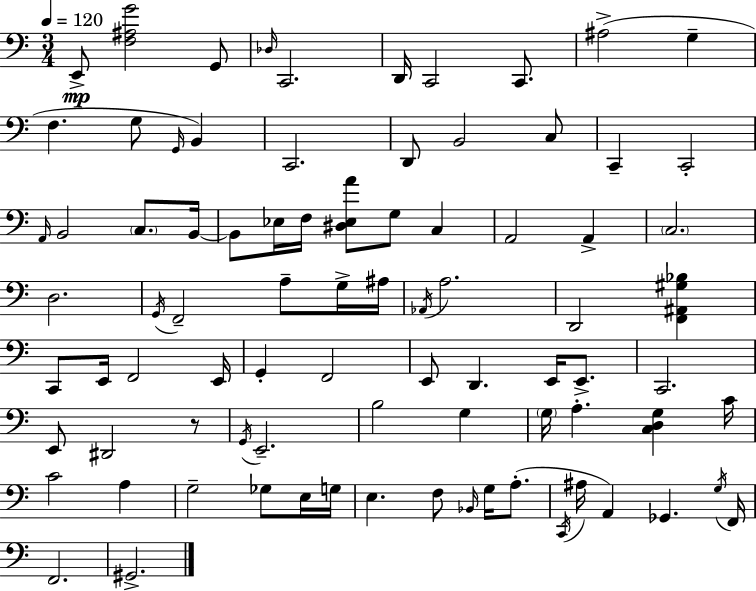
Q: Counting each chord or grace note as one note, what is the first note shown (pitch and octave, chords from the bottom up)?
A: E2